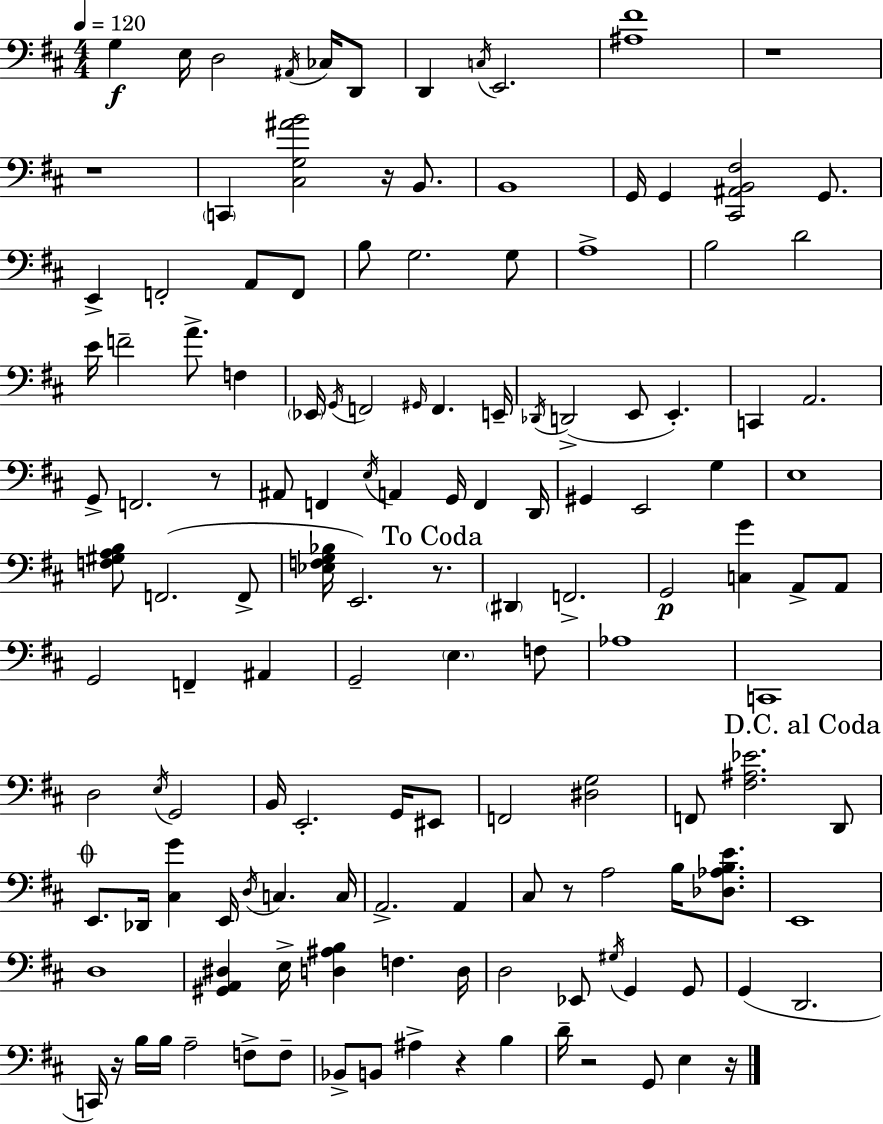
X:1
T:
M:4/4
L:1/8
Q:1/4=120
K:D clef=bass
!f!G,2 E,/2 D,4 {/^A,,/2} _C,/2 D,, | D,,2 {/=C,/2} E,,6 | [^A,F]8 | z8 |
z8 | =C,,2 [^C,G,^AB]4 z/2 B,,3/2 | B,,8 | G,,/2 G,,2 [C,,^A,,B,,F,]4 G,,3/2 |
!accent!E,,2 .=F,,4 A,, =F,, | B, G,6 G, | !accent!A,8 | B,4 D4 |
E/2 !tenuto!=F4 !accent!A3/2 =F,2 | _E,,/2 {/G,,/2} =F,,4 {^G,,/2} =F,,3 !tenuto!=E,,/2 | {/_D,,/2} (!accent!=D,,4 E,, .E,,3) | =C,,2 A,,6 |
!accent!G,, =F,,6 z | ^A,, =F,,2 {/E,/2} =A,,2 G,,/2 =F,,2 D,,/2 | ^G,,2 E,,4 =G,2 | E,8 |
[=F,^G,A,B,] (=F,,6 !accent!=F,, | [_E,=F,G,_B,]/2 =E,,6) z3/2 "^To Coda"| ^D,,2 !accent!=F,,6 | !p!G,,4 [=C,G]2 !accent!A,, A,, |
G,,4 !tenuto!=F,,2 ^A,,2 | !tenuto!G,,4 E,3 =F, | _A,8 | =C,,8 |
D,4 {/E,/2} G,,4 | B,,/2 .E,,6 G,,/2 ^E,, | =F,,4 [^D,G,]4 | =F,, [^F,^A,_E]6 D,, "^D.C. al Coda"|
!coda!E,,3/2 _D,,/2 [C,G]2 E,,/2 {/=D,/2} =C,3 =C,/2 | !accent!A,,6 A,,2 | C, z A,4 B,/2 [_D,_A,B,E]3/2 | E,,8 |
D,8 | [^G,,A,,^D,]2 !accent!E,/2 [=D,^A,B,]2 =F,3 =D,/2 | D,4 _E,, {/^G,/2} =G,,2 =G,, | (G,,2 D,,6 |
=C,,/2) z/2 B,/2 B,/2 !tenuto!A,4 !accent!=F, !tenuto!=F, | !accent!_B,, =B,, !accent!^A,2 z2 =B,2 | !tenuto!D/2 z4 G,, E,2 z/2 |]